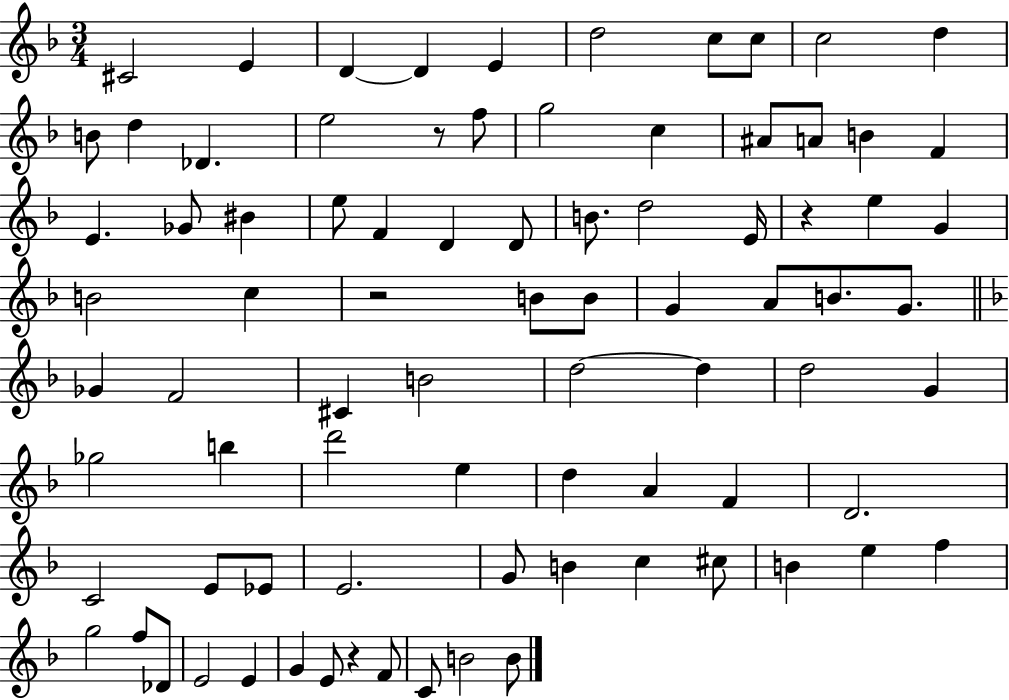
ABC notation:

X:1
T:
M:3/4
L:1/8
K:F
^C4 E2 | D2- D2 E2 | d4 c c | c4 d2 |
=B d2 _D3 | e4 z f | g4 c2 | ^A =A =B2 F2 |
E3 _G ^B2 | e F2 D2 D | =B3/2 d4 E/2 | z2 e2 G2 |
=B4 c2 | z4 =B =B | G2 A =B3/2 G3/2 ||
K:F
_G2 F4 | ^C2 =B4 | d4- d2 | d4 G2 |
_g4 =b2 | d'4 e2 | d2 A2 F2 | D6 |
C4 E _E | E6 | G =B2 c2 ^c | =B2 e2 f2 |
g4 f _D | E4 E2 | G2 E z2 F | C =B4 =B |]